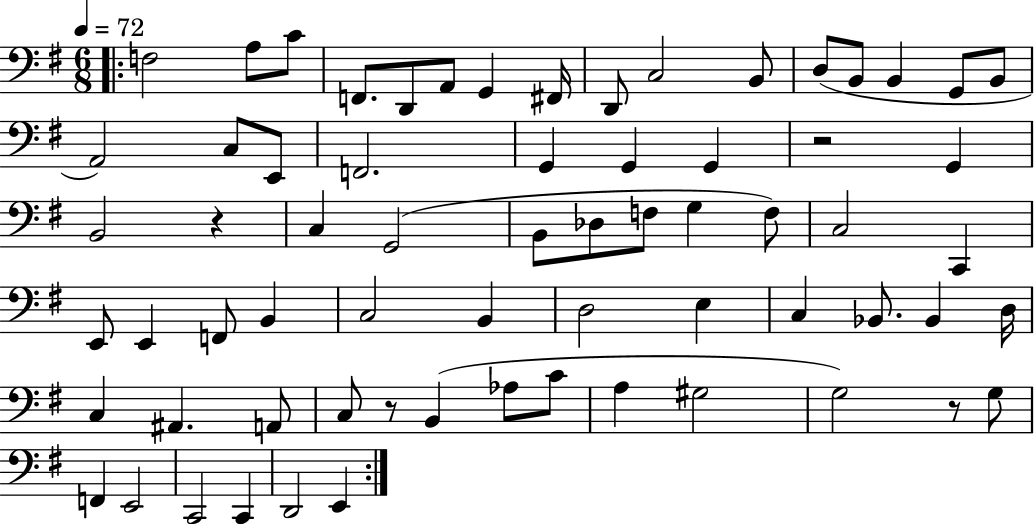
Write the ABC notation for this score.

X:1
T:
M:6/8
L:1/8
Q:1/4=72
K:G clef=bass
|: =F,4 A, C | =F,,3/2 D,, A,, G,,2 ^F,,/2 | D,, C,4 B,, | (D, B,, B,,2 G,, B,, |
A,,4) C, E,, | =F,,6 | G,,2 G,,2 G,,2 | z4 G,,2 |
B,,4 z2 | C,2 (G,,4 | B,, _D, =F, G,2 =F,) | C,4 C,,2 |
E,, E,,2 =F,, B,,2 | C,4 B,,2 | D,4 E,2 | C,2 _B,,3/2 _B,,2 D,/2 |
C,2 ^A,,3 =A,, | C, z (B,,2 _A, C | A,2 ^G,4 | G,4) z G, |
=F,,2 E,,4 | C,,4 C,,2 | D,,4 E,,2 :|